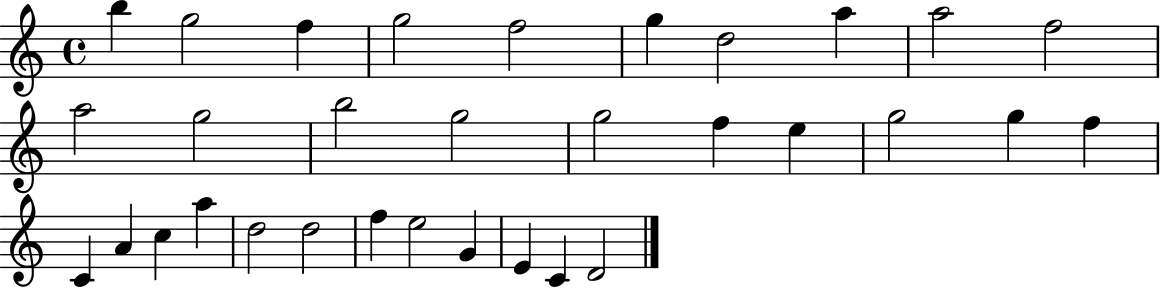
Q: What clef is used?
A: treble